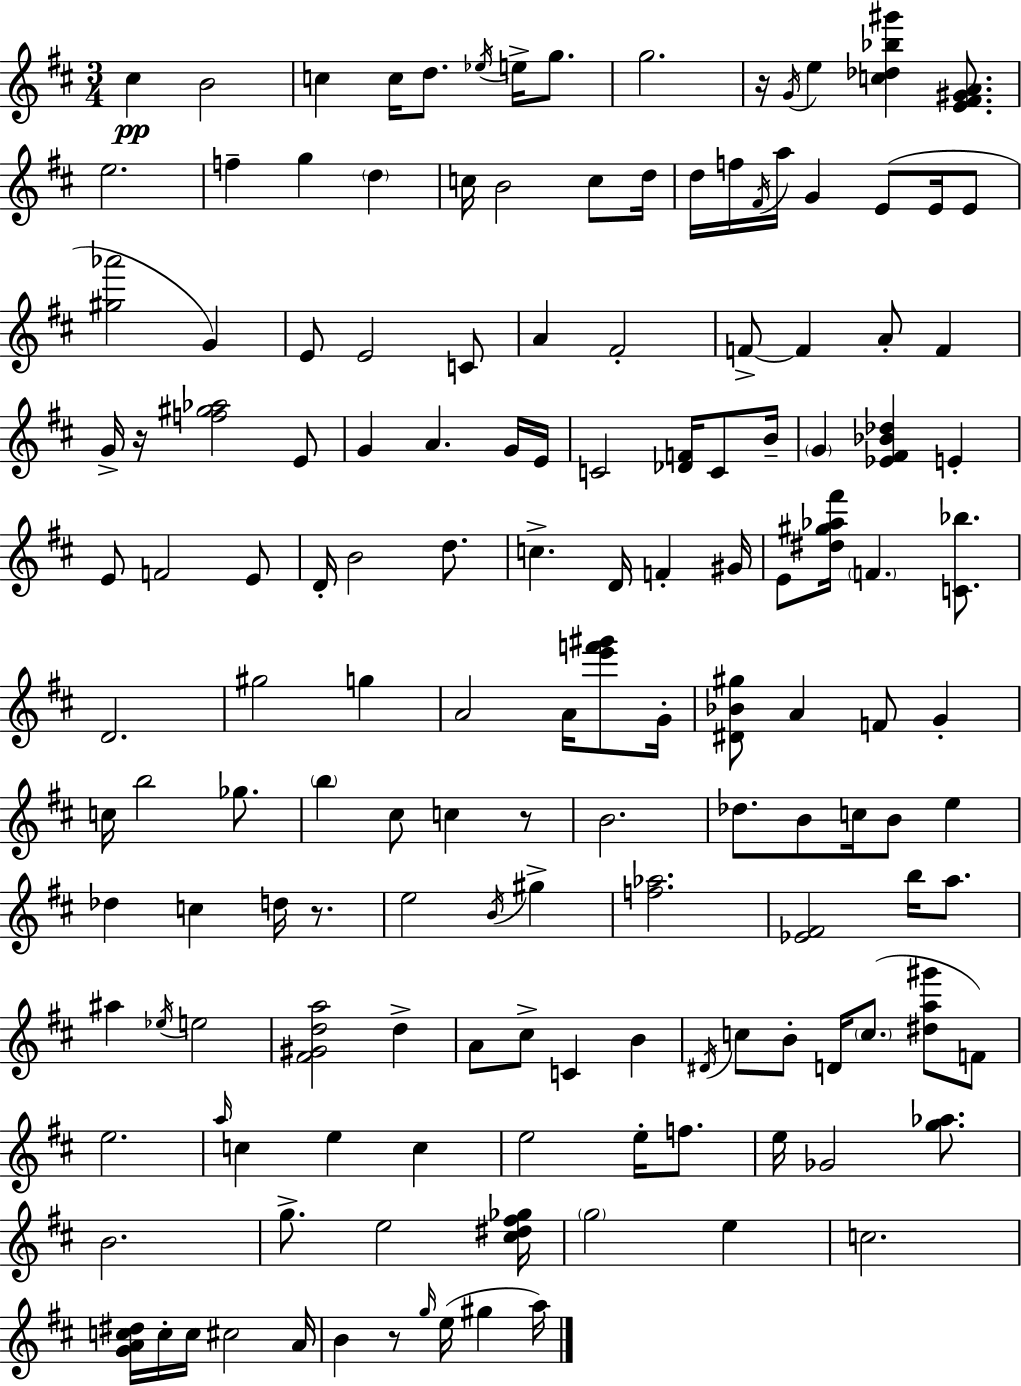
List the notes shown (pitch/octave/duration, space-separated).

C#5/q B4/h C5/q C5/s D5/e. {Eb5/s} E5/s G5/e. G5/h. R/s {G4/s} E5/q [C5,Db5,Bb5,G#6]/q [E4,F#4,G#4,A4]/e. E5/h. F5/q G5/q D5/q C5/s B4/h C5/e D5/s D5/s F5/s {F#4/s} A5/s G4/q E4/e E4/s E4/e [G#5,Ab6]/h G4/q E4/e E4/h C4/e A4/q F#4/h F4/e F4/q A4/e F4/q G4/s R/s [F5,G#5,Ab5]/h E4/e G4/q A4/q. G4/s E4/s C4/h [Db4,F4]/s C4/e B4/s G4/q [Eb4,F#4,Bb4,Db5]/q E4/q E4/e F4/h E4/e D4/s B4/h D5/e. C5/q. D4/s F4/q G#4/s E4/e [D#5,G#5,Ab5,F#6]/s F4/q. [C4,Bb5]/e. D4/h. G#5/h G5/q A4/h A4/s [E6,F6,G#6]/e G4/s [D#4,Bb4,G#5]/e A4/q F4/e G4/q C5/s B5/h Gb5/e. B5/q C#5/e C5/q R/e B4/h. Db5/e. B4/e C5/s B4/e E5/q Db5/q C5/q D5/s R/e. E5/h {B4/s} G#5/q [F5,Ab5]/h. [Eb4,F#4]/h B5/s A5/e. A#5/q {Eb5/s} E5/h [F#4,G#4,D5,A5]/h D5/q A4/e C#5/e C4/q B4/q {D#4/s} C5/e B4/e D4/s C5/e. [D#5,A5,G#6]/e F4/e E5/h. {A5/s} C5/q E5/q C5/q E5/h E5/s F5/e. E5/s Gb4/h [G5,Ab5]/e. B4/h. G5/e. E5/h [C#5,D#5,F#5,Gb5]/s G5/h E5/q C5/h. [G4,A4,C5,D#5]/s C5/s C5/s C#5/h A4/s B4/q R/e {G5/s} E5/s G#5/q A5/s